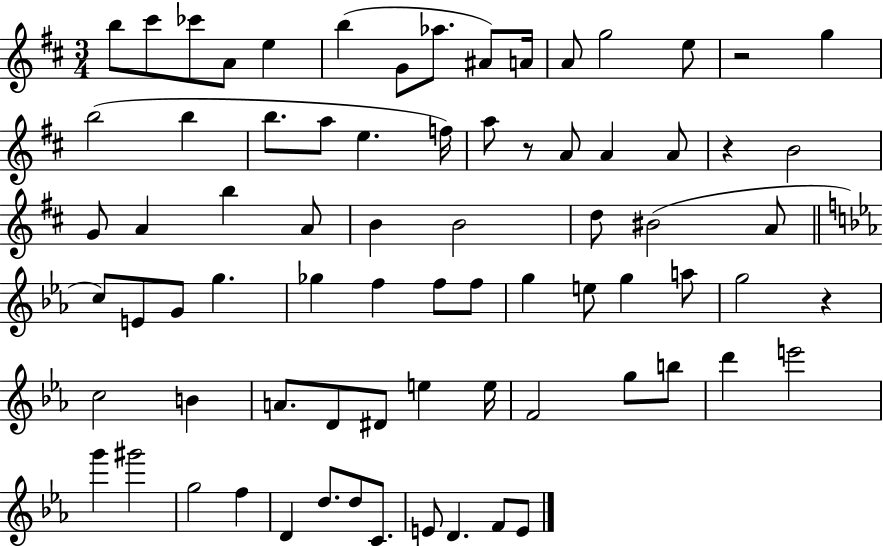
{
  \clef treble
  \numericTimeSignature
  \time 3/4
  \key d \major
  b''8 cis'''8 ces'''8 a'8 e''4 | b''4( g'8 aes''8. ais'8) a'16 | a'8 g''2 e''8 | r2 g''4 | \break b''2( b''4 | b''8. a''8 e''4. f''16) | a''8 r8 a'8 a'4 a'8 | r4 b'2 | \break g'8 a'4 b''4 a'8 | b'4 b'2 | d''8 bis'2( a'8 | \bar "||" \break \key c \minor c''8) e'8 g'8 g''4. | ges''4 f''4 f''8 f''8 | g''4 e''8 g''4 a''8 | g''2 r4 | \break c''2 b'4 | a'8. d'8 dis'8 e''4 e''16 | f'2 g''8 b''8 | d'''4 e'''2 | \break g'''4 gis'''2 | g''2 f''4 | d'4 d''8. d''8 c'8. | e'8 d'4. f'8 e'8 | \break \bar "|."
}